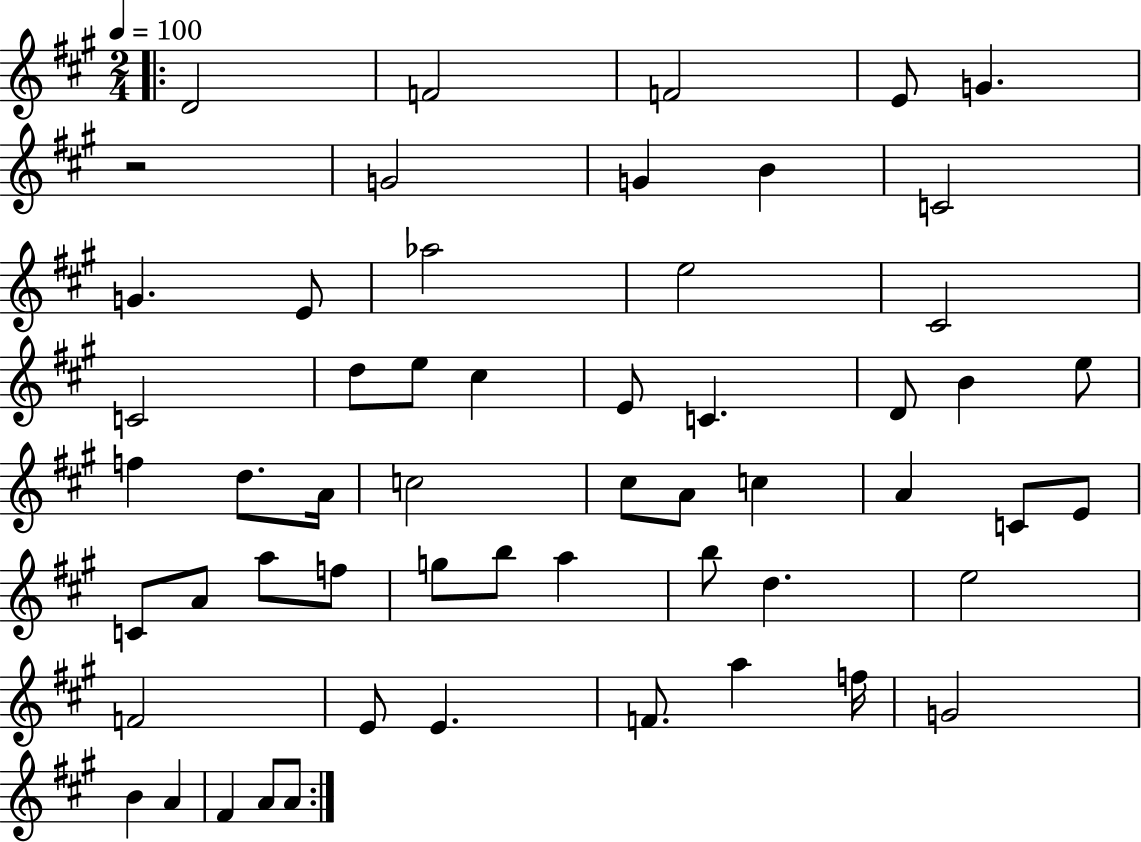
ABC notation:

X:1
T:
M:2/4
L:1/8
Q:1/4=100
K:A
|: D4 | =F4 | =F4 | E =G3 |
z4 | =G4 | =G2 B2 | =C4 |
=G3 E | _a4 | e4 | C4 |
=C4 | d e c2 | E =C3 | D B2 e |
=f2 d3/2 A/2 | =c4 | c A =c2 | A2 =C E |
=C A a =f | =g b a2 | b d3 | e4 |
=F4 | E E3 | =F3/2 a2 =f/2 | =G4 |
B2 A2 | F2 A A :|